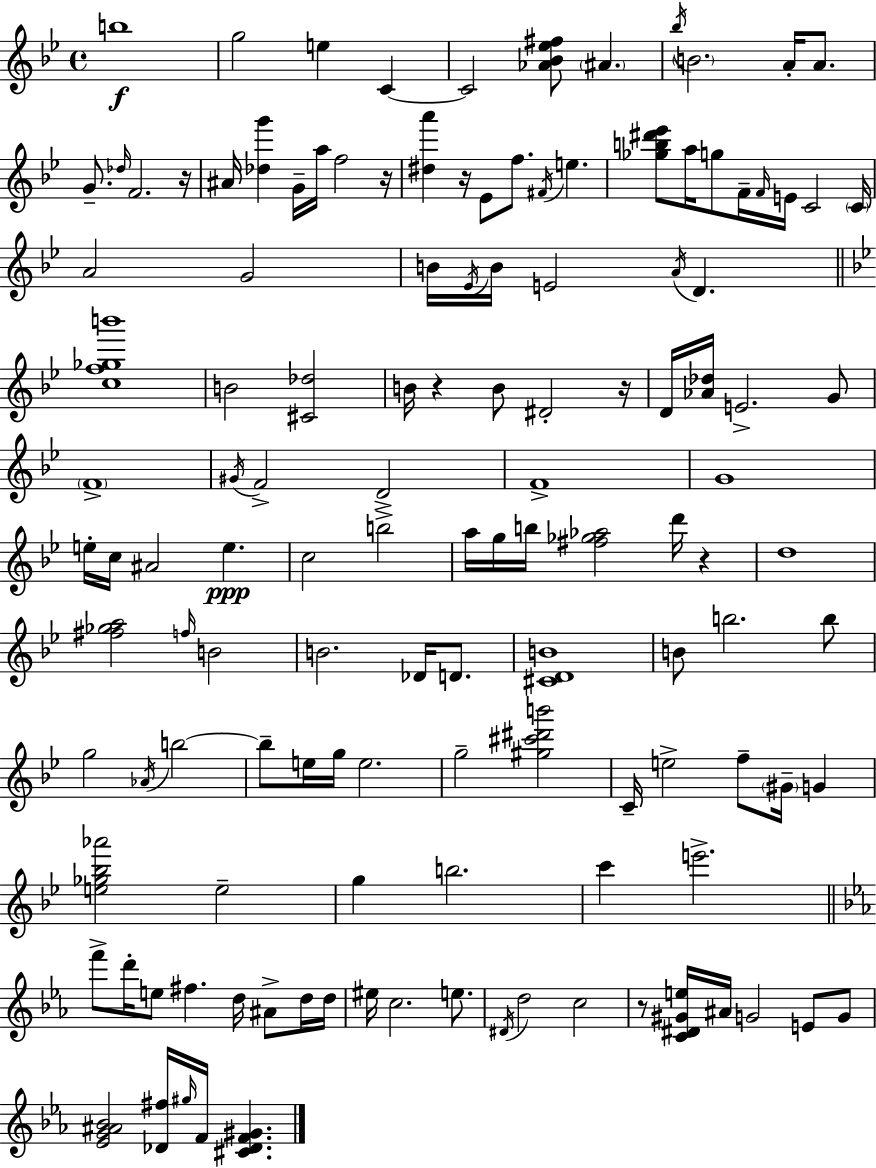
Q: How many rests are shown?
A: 7